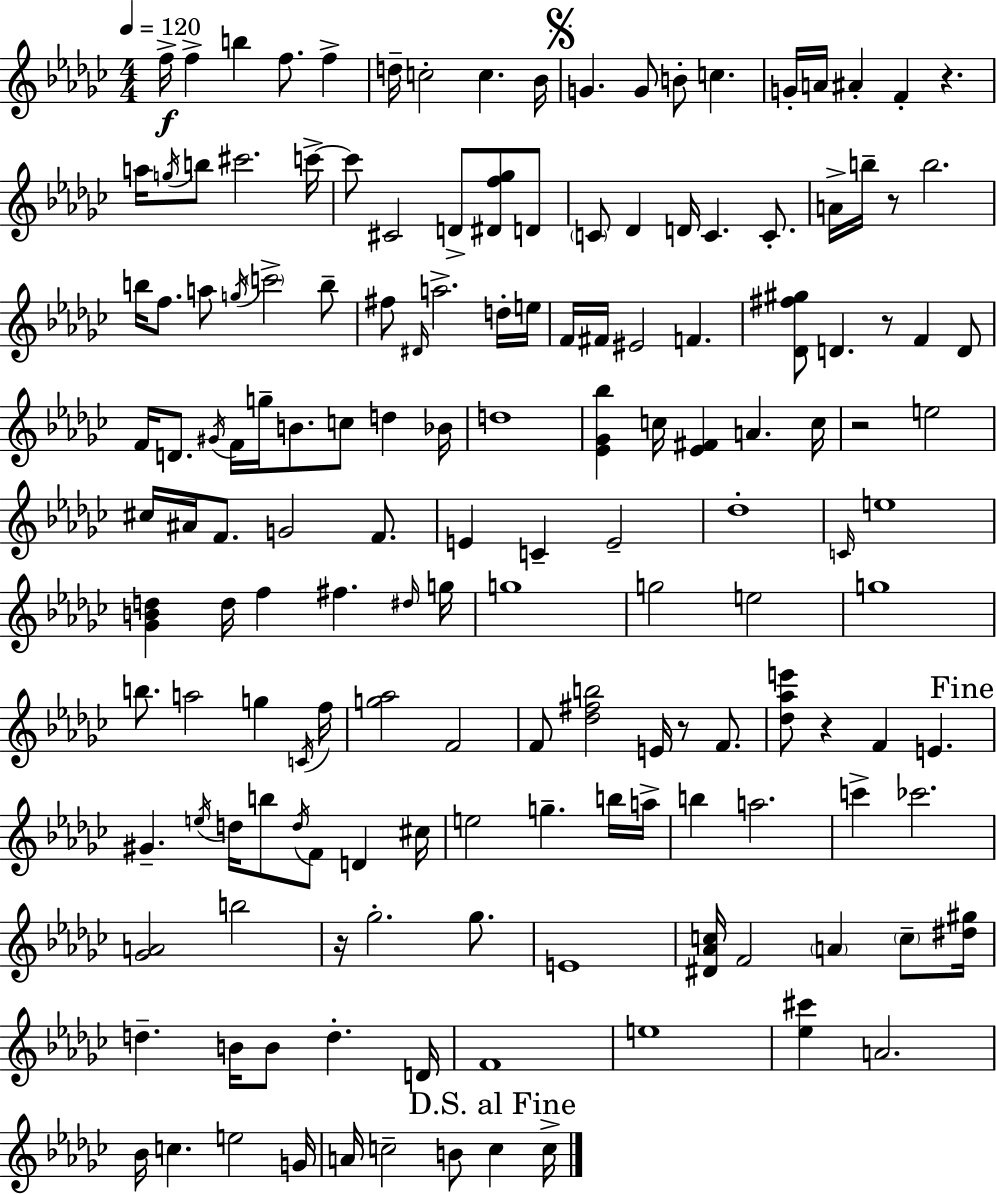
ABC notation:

X:1
T:
M:4/4
L:1/8
Q:1/4=120
K:Ebm
!f!!accent!f/2 !accent!f2 =b2 f3/2 !accent!f2 | !tenuto!=d/2 .=c4 =c3 B/2 !segno!| =G3 =G .=B =c3 | .=G/2 =A/2 .^A2 .F2 z3 |
=a/2 {/=g/2} =b ^c'6 !accent!=c'/2- | =c' ^C4 !accent!=D [^Dfg] =D | =C D2 =D/2 =C3 .=C3/2 | !accent!=A/2 !tenuto!=b/2 z =b6 |
=b/2 f3/2 =a {/=g/2} !accent!=c'4 !tenuto!=b | ^f {^D/2} !accent!=a6 .=d/2 =e/2 | F/2 ^F/2 ^E4 =F3 | [D^f^g] =D3 z =F2 =D |
F/2 =D3/2 {/^G/2} F/2 !tenuto!=g/2 =B3/2 =c =d2 _B/2 | =d8 | [EGb]2 =c/2 [E^F]2 =A3 =c/2 | z4 =e4 |
^c/2 ^A/2 F3/2 =G4 F3/2 | =E2 !tenuto!=C2 !tenuto!=E4 | .d8 | {=C/2} =e8 |
[G=B=d]2 =d/2 f2 ^f3 {^d/2} =g/2 | =g8 | =g4 =e4 | =g8 |
=b3/2 =a4 =g2 {/=C/2} f/2 | [=ga]4 F4 | F [d^f=b]4 =E/2 z =F3/2 | [da=e'] z2 F2 =E3 "^Fine"|
!tenuto!^G3 {/=e/2} =d/2 =b {/=d/2} F =D2 ^c/2 | =e4 !tenuto!=g3 =b/2 !accent!=a/2 | =b2 =a6 | !accent!=c'2 _c'6 |
[G=A]4 =b4 | z/2 .g6 g3/2 | =E8 | [^DA=c]/2 F4 =A2 !tenuto!=c [^d^g]/2 |
!tenuto!=d3 =B/2 =B .=d3 =D/2 | F8 | =e8 | [e^c']2 =A6 |
B/2 =c3 =e4 =G/2 | =A/2 !tenuto!=c4 =B =c2 !accent!=c/2 "^D.S. al Fine"|]